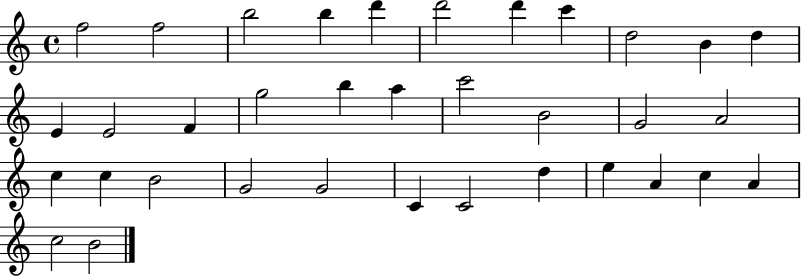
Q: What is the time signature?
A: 4/4